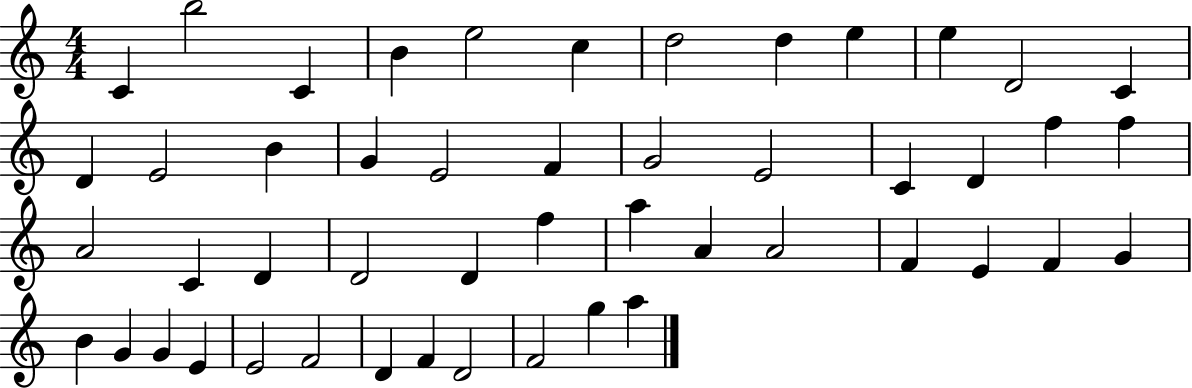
X:1
T:
M:4/4
L:1/8
K:C
C2 b4 C2 | B2 e4 c2 | d4 d2 e2 | e2 D4 C2 |
D2 E4 B2 | G2 E4 F2 | G4 E4 | C2 D2 f2 f2 |
A4 C2 D2 | D4 D2 f2 | a2 A2 A4 | F2 E2 F2 G2 |
B2 G2 G2 E2 | E4 F4 | D2 F2 D4 | F4 g2 a2 |]